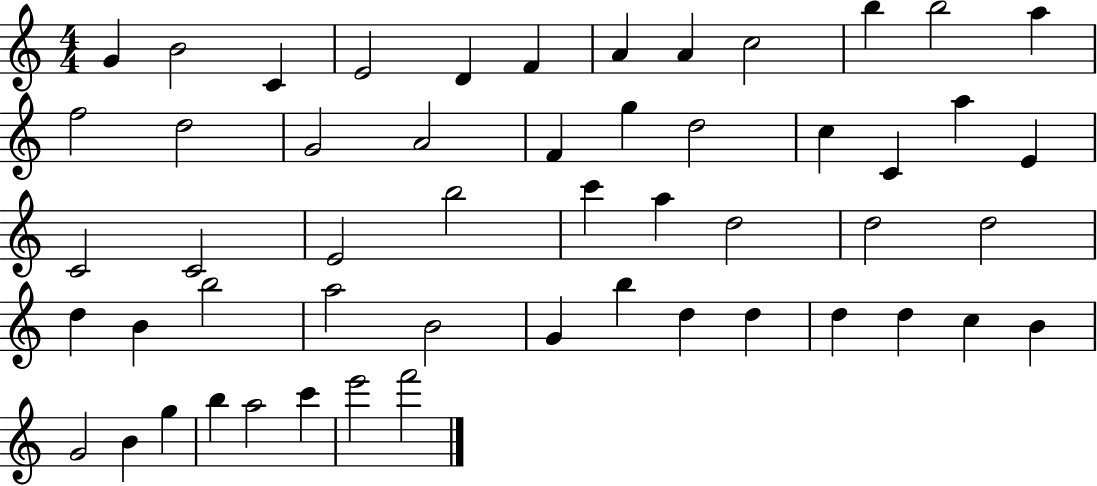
{
  \clef treble
  \numericTimeSignature
  \time 4/4
  \key c \major
  g'4 b'2 c'4 | e'2 d'4 f'4 | a'4 a'4 c''2 | b''4 b''2 a''4 | \break f''2 d''2 | g'2 a'2 | f'4 g''4 d''2 | c''4 c'4 a''4 e'4 | \break c'2 c'2 | e'2 b''2 | c'''4 a''4 d''2 | d''2 d''2 | \break d''4 b'4 b''2 | a''2 b'2 | g'4 b''4 d''4 d''4 | d''4 d''4 c''4 b'4 | \break g'2 b'4 g''4 | b''4 a''2 c'''4 | e'''2 f'''2 | \bar "|."
}